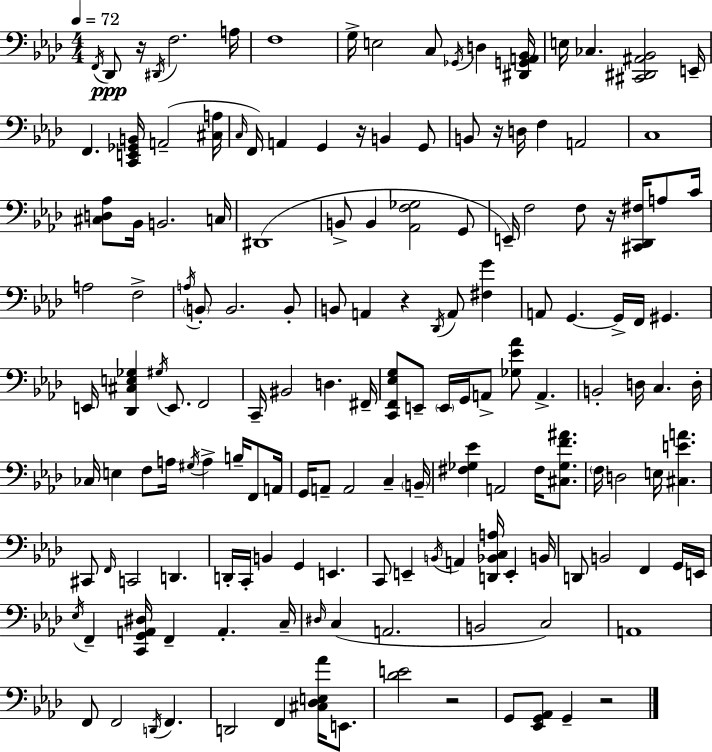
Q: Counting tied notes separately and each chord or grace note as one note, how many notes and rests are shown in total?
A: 156